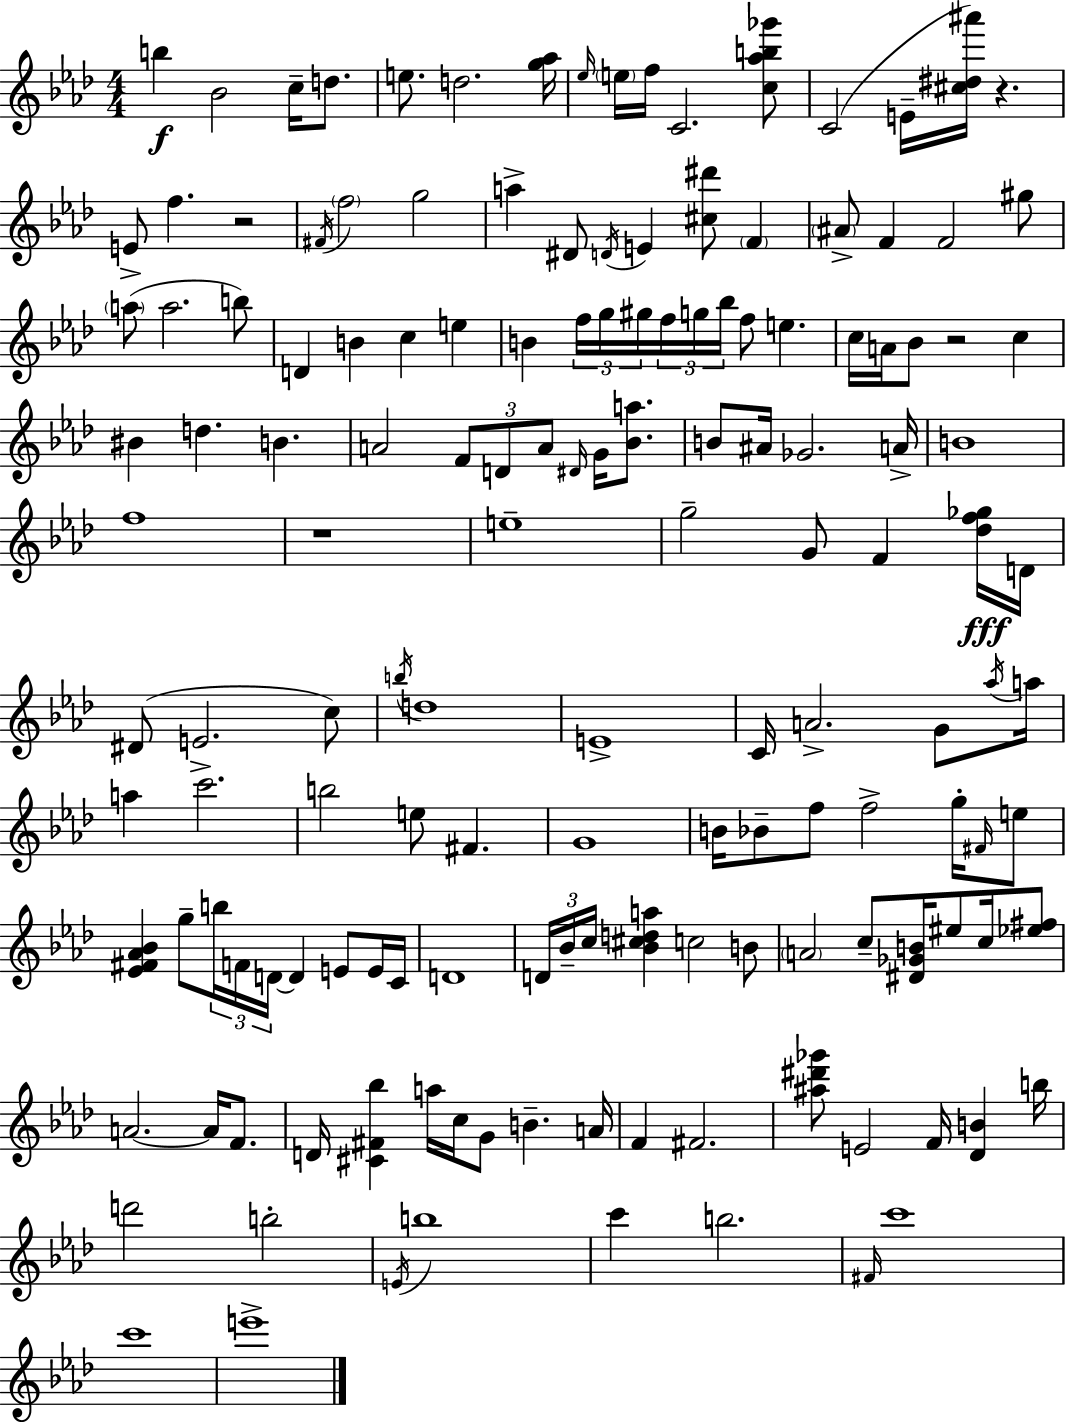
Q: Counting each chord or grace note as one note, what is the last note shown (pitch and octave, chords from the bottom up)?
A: E6